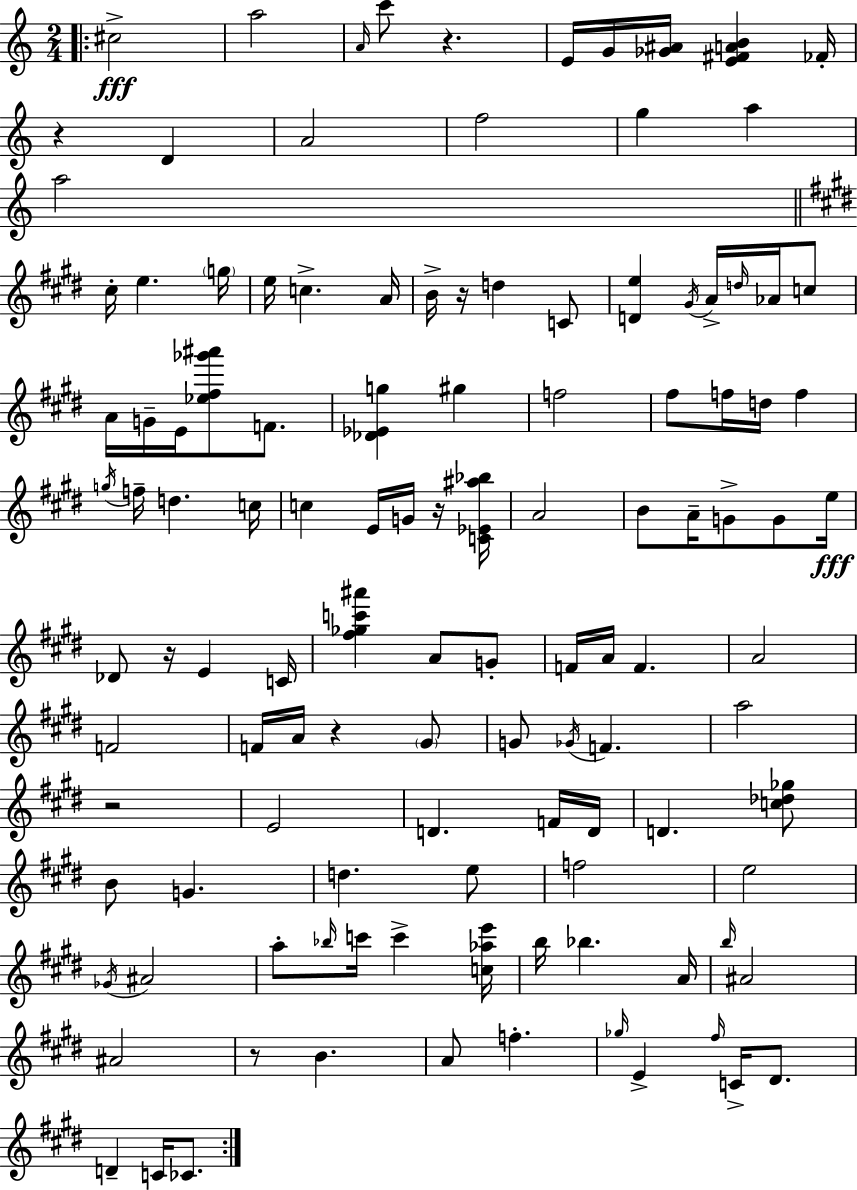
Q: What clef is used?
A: treble